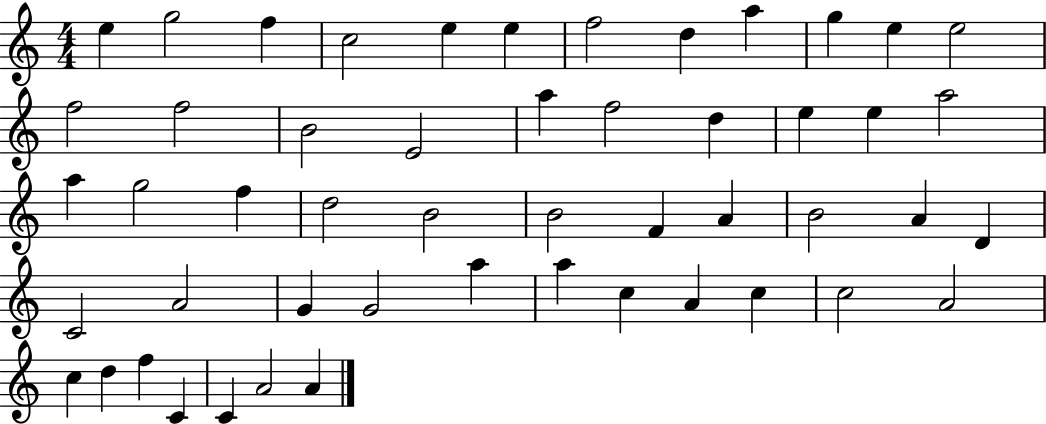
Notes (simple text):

E5/q G5/h F5/q C5/h E5/q E5/q F5/h D5/q A5/q G5/q E5/q E5/h F5/h F5/h B4/h E4/h A5/q F5/h D5/q E5/q E5/q A5/h A5/q G5/h F5/q D5/h B4/h B4/h F4/q A4/q B4/h A4/q D4/q C4/h A4/h G4/q G4/h A5/q A5/q C5/q A4/q C5/q C5/h A4/h C5/q D5/q F5/q C4/q C4/q A4/h A4/q